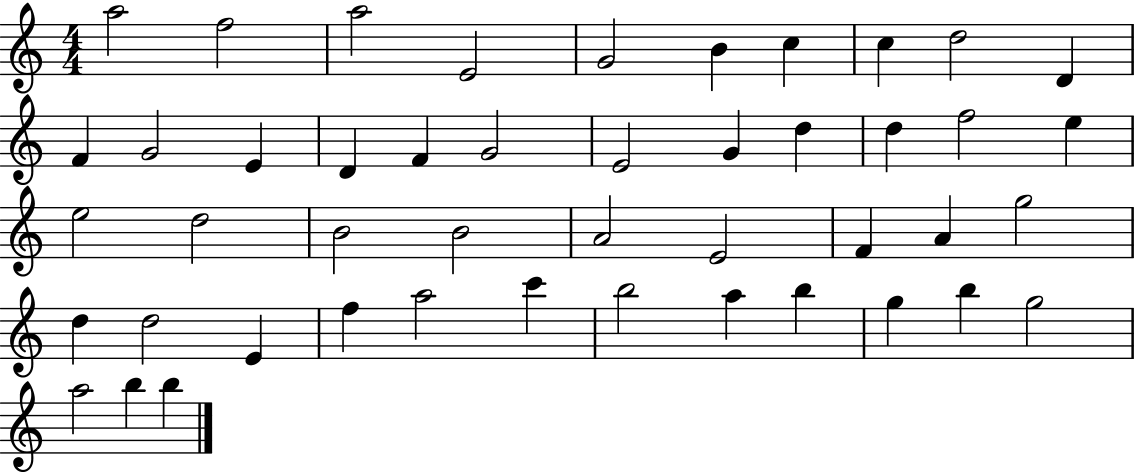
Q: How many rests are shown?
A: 0